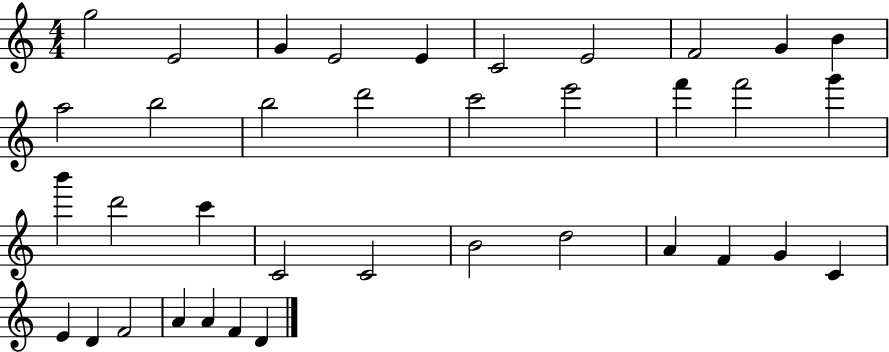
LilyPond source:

{
  \clef treble
  \numericTimeSignature
  \time 4/4
  \key c \major
  g''2 e'2 | g'4 e'2 e'4 | c'2 e'2 | f'2 g'4 b'4 | \break a''2 b''2 | b''2 d'''2 | c'''2 e'''2 | f'''4 f'''2 g'''4 | \break b'''4 d'''2 c'''4 | c'2 c'2 | b'2 d''2 | a'4 f'4 g'4 c'4 | \break e'4 d'4 f'2 | a'4 a'4 f'4 d'4 | \bar "|."
}